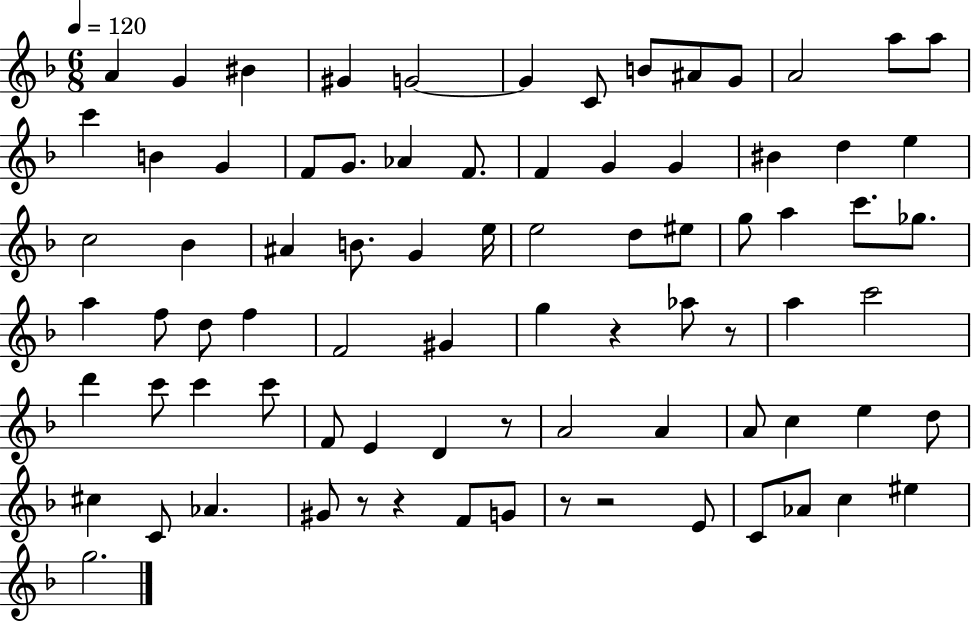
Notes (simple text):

A4/q G4/q B#4/q G#4/q G4/h G4/q C4/e B4/e A#4/e G4/e A4/h A5/e A5/e C6/q B4/q G4/q F4/e G4/e. Ab4/q F4/e. F4/q G4/q G4/q B#4/q D5/q E5/q C5/h Bb4/q A#4/q B4/e. G4/q E5/s E5/h D5/e E#5/e G5/e A5/q C6/e. Gb5/e. A5/q F5/e D5/e F5/q F4/h G#4/q G5/q R/q Ab5/e R/e A5/q C6/h D6/q C6/e C6/q C6/e F4/e E4/q D4/q R/e A4/h A4/q A4/e C5/q E5/q D5/e C#5/q C4/e Ab4/q. G#4/e R/e R/q F4/e G4/e R/e R/h E4/e C4/e Ab4/e C5/q E#5/q G5/h.